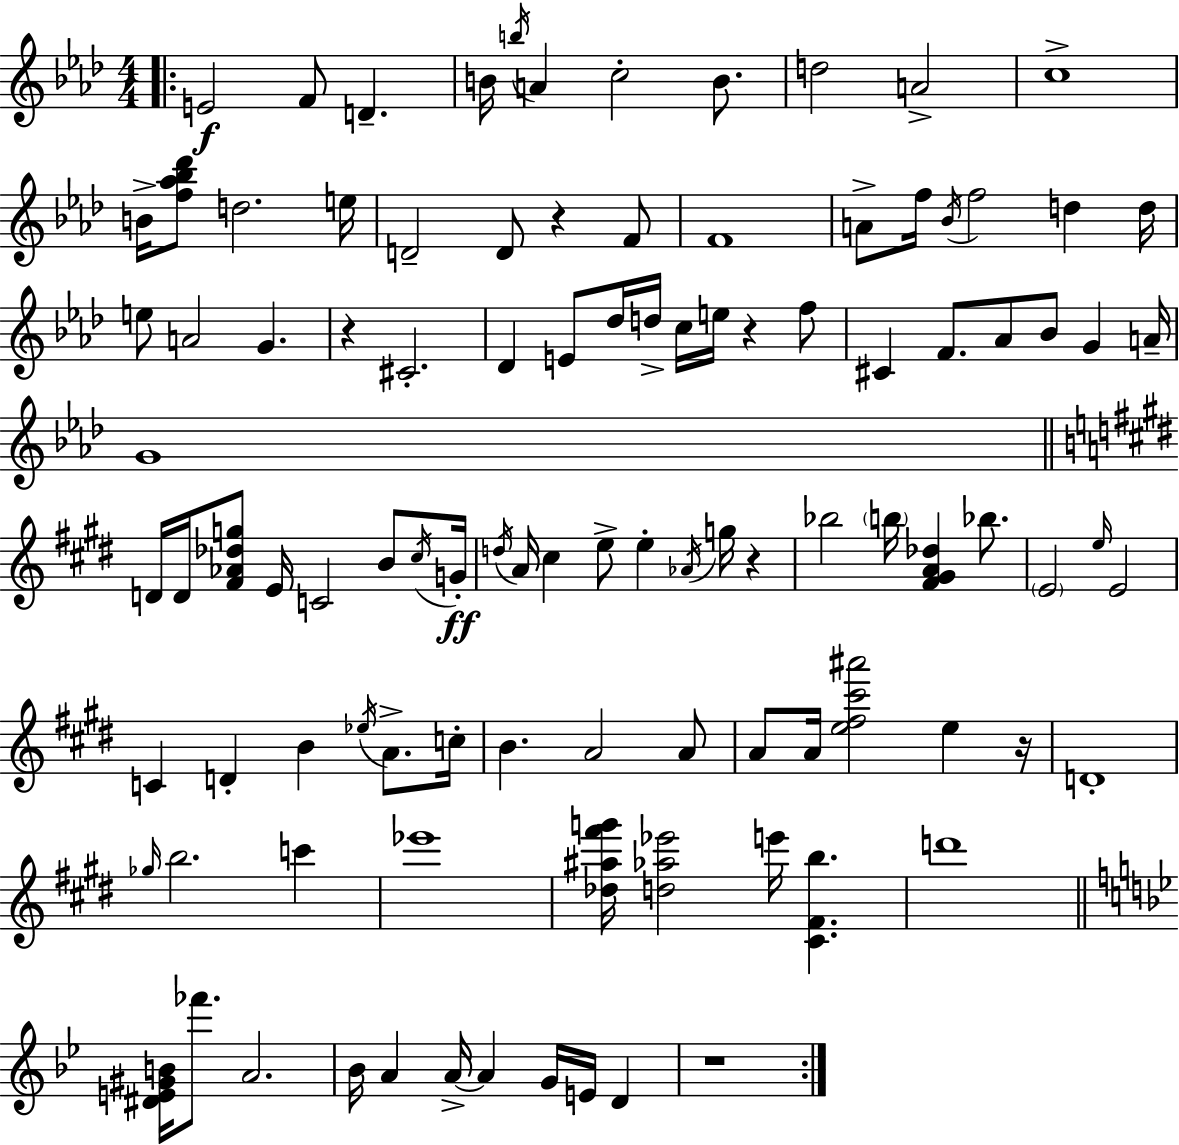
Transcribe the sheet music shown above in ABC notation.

X:1
T:
M:4/4
L:1/8
K:Fm
|: !f!=E4 F !tenuto!=D3 | =B/2 {/=b/2} =A2 .c4 =B3/2 | =d4 !accent!=A4 | !accent!c8 |
!accent!=B/2 [fa_bd'] =d6 =e/2 | !tenuto!=D4 =D z2 F | F8 | !accent!=A f/2 {/B/2} f4 =d2 =d/2 |
=e =A4 G3 | z2 .^C6 | D2 =E d/2 !accent!=d/2 c/2 =e/2 z2 f | ^C2 F3/2 A B G2 !tenuto!=A/2 |
G8 ||
K:E
=D/2 =D/2 [F_A_d=g] E/2 =C4 B {/^c/2} !ff!.=G/2 | {/=d/2} A/2 c2 !accent!e .e2 {/_A/2} =g/2 z2 | _b4 =b/2 [FGA_d]2 _b3/2 | E4 {e/2} E4 |
=C2 .=D2 B2 {/_e/2} !accent!A3/2 .=c/2 | B3 A4 A | A A/2 [efc'^a']4 e2 z/2 | .=D8 |
{_g/2} b6 =c'2 | _e'8 | [_d^af'=g']/2 [=d_a_e']4 =e'/2 [CFb]3 | =d'8 ||
K:Bb
[^D=E^G=B]/2 _f'3/2 A6 | B/2 A2 !accent!A/2- A2 G/2 =E/2 D2 | z8 :|